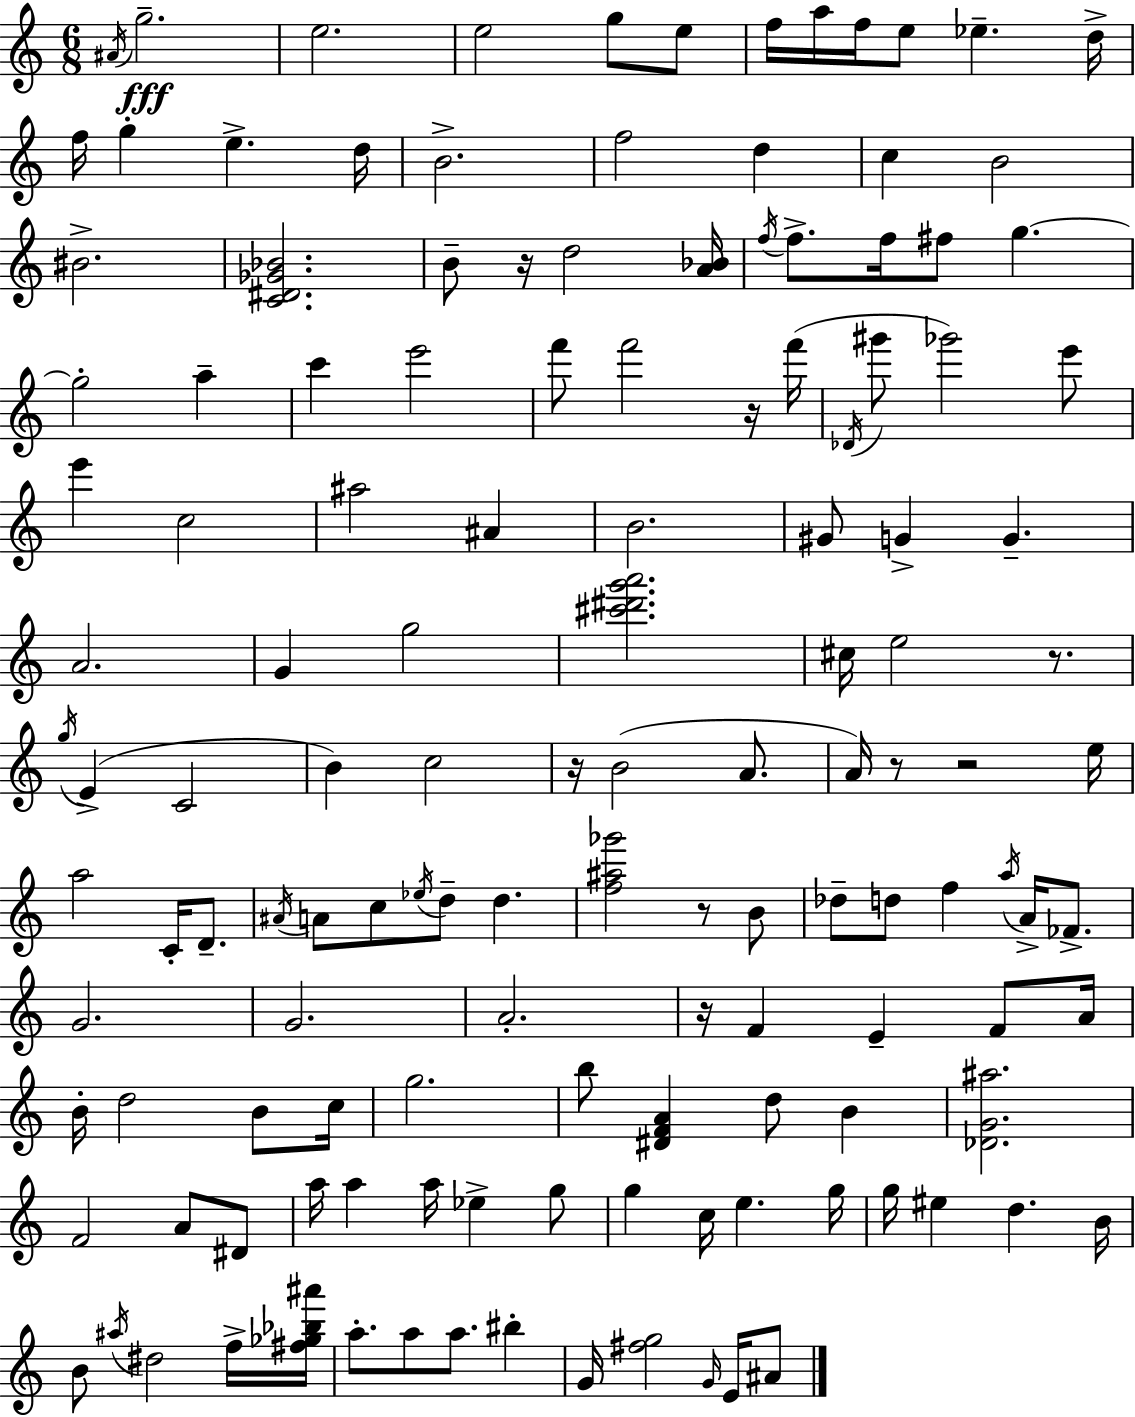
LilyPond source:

{
  \clef treble
  \numericTimeSignature
  \time 6/8
  \key c \major
  \acciaccatura { ais'16 }\fff g''2.-- | e''2. | e''2 g''8 e''8 | f''16 a''16 f''16 e''8 ees''4.-- d''16-> | \break f''16 g''4-. e''4.-> d''16 | b'2.-> | f''2 d''4 | c''4 b'2 | \break bis'2.-> | <c' dis' ges' bes'>2. | b'8-- r16 d''2 <a' bes'>16 | \acciaccatura { f''16 } f''8.-> f''16 fis''8 g''4.~ | \break g''2-. a''4-- | c'''4 e'''2 | f'''8 f'''2 r16 f'''16( | \acciaccatura { des'16 } gis'''8 ges'''2) e'''8 | \break e'''4 c''2 | ais''2 ais'4 | b'2. | gis'8 g'4-> g'4.-- | \break a'2. | g'4 g''2 | <cis''' dis''' g''' a'''>2. | cis''16 e''2 r8. | \break \acciaccatura { g''16 } e'4->( c'2 | b'4) c''2 | r16 b'2( a'8. | a'16) r8 r2 e''16 | \break a''2 c'16-. d'8.-- | \acciaccatura { ais'16 } a'8 c''8 \acciaccatura { ees''16 } d''8-- d''4. | <f'' ais'' ges'''>2 r8 b'8 | des''8-- d''8 f''4 \acciaccatura { a''16 } a'16-> fes'8.-> | \break g'2. | g'2. | a'2.-. | r16 f'4 e'4-- f'8 a'16 | \break b'16-. d''2 b'8 c''16 | g''2. | b''8 <dis' f' a'>4 d''8 b'4 | <des' g' ais''>2. | \break f'2 a'8 dis'8 | a''16 a''4 a''16 ees''4-> g''8 | g''4 c''16 e''4. g''16 | g''16 eis''4 d''4. b'16 | \break b'8 \acciaccatura { ais''16 } dis''2 f''16-> <fis'' ges'' bes'' ais'''>16 | a''8.-. a''8 a''8. bis''4-. | g'16 <fis'' g''>2 \grace { g'16 } e'16 ais'8 | \bar "|."
}